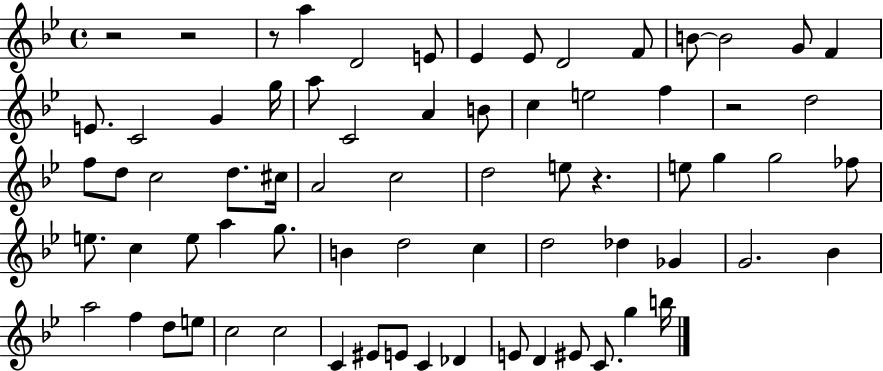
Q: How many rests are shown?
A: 5